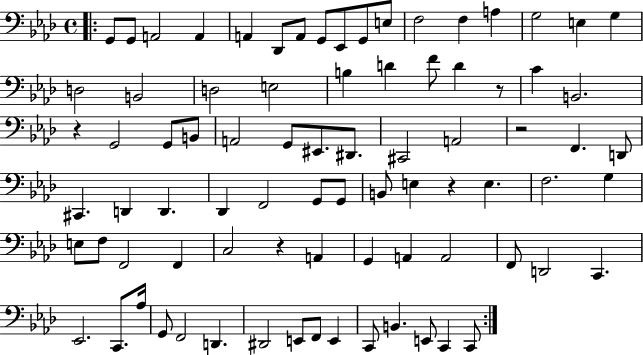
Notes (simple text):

G2/e G2/e A2/h A2/q A2/q Db2/e A2/e G2/e Eb2/e G2/e E3/e F3/h F3/q A3/q G3/h E3/q G3/q D3/h B2/h D3/h E3/h B3/q D4/q F4/e D4/q R/e C4/q B2/h. R/q G2/h G2/e B2/e A2/h G2/e E#2/e. D#2/e. C#2/h A2/h R/h F2/q. D2/e C#2/q. D2/q D2/q. Db2/q F2/h G2/e G2/e B2/e E3/q R/q E3/q. F3/h. G3/q E3/e F3/e F2/h F2/q C3/h R/q A2/q G2/q A2/q A2/h F2/e D2/h C2/q. Eb2/h. C2/e. Ab3/s G2/e F2/h D2/q. D#2/h E2/e F2/e E2/q C2/e B2/q. E2/e C2/q C2/e